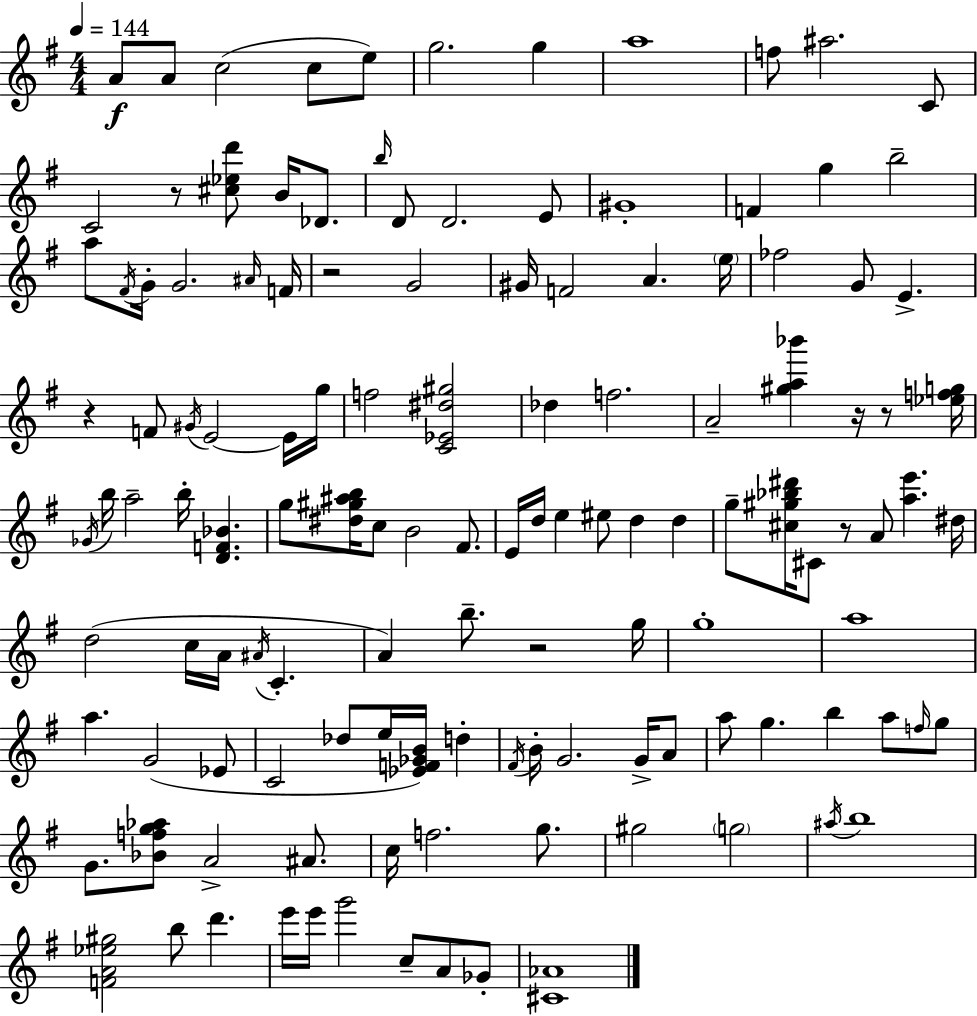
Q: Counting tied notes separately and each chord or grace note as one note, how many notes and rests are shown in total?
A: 128